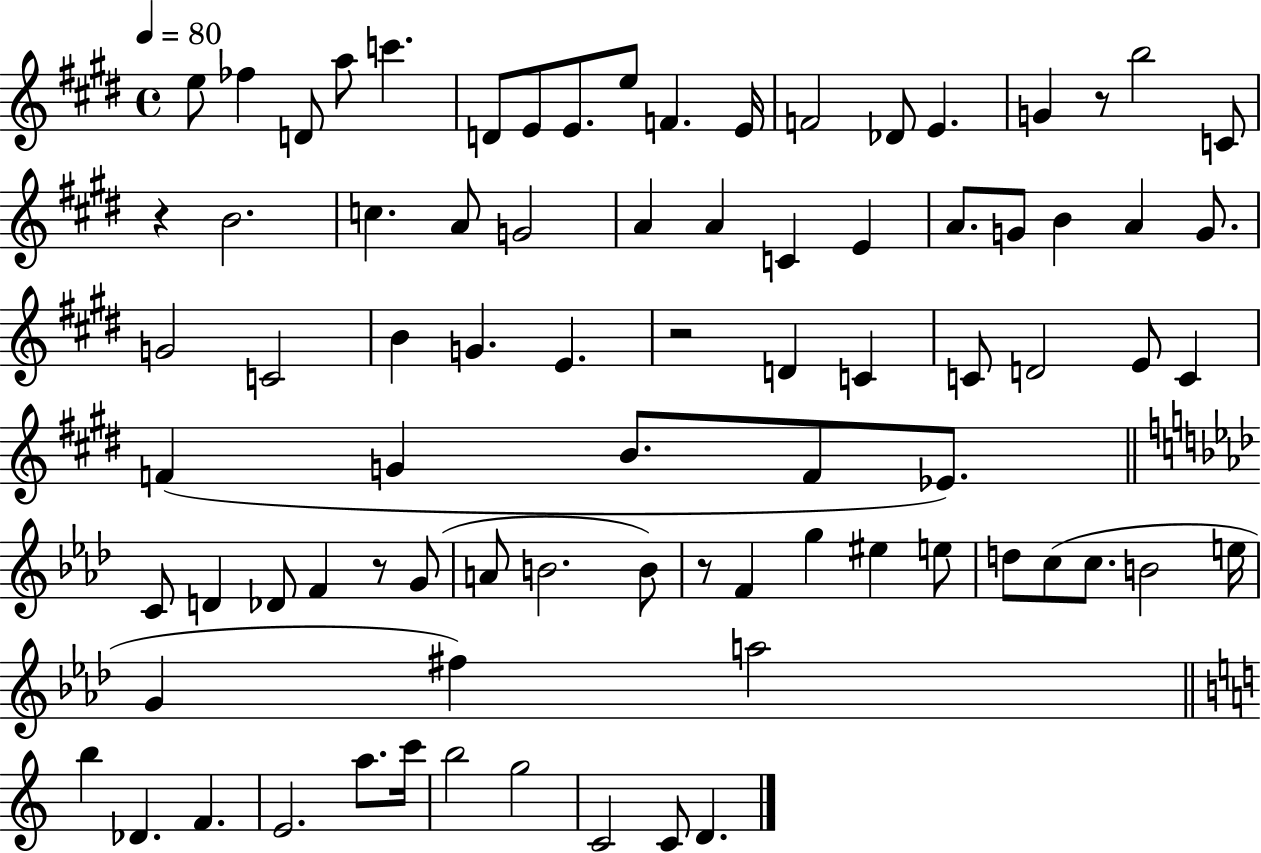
X:1
T:
M:C
L:1/8
Q:1/4=80
K:E
e _f2 =D a =c'3 | =D E E3/2 e =F3 E/2 | =F4 _D E3 | =G2 z b4 =C |
z2 B6 | =c3 A =G4 | A2 A2 =C2 E2 | A3/2 =G B2 A2 =G3/2 |
=G4 =C4 | B2 =G3 E3 | z4 =D2 =C2 | =C =D4 E =C2 |
(=F2 =G2 B3/2 =F _E3/2) ||
K:Ab
C =D2 _D F2 z (G | =A =B6 =B) | z F2 g2 ^e2 =e | =d (c c3/2 =B4 =e/2 |
G2 ^f2) =a4 ||
K:C
b2 _D3 F3 | E6 a3/2 c'/2 | b4 g4 | C4 C D3 |]